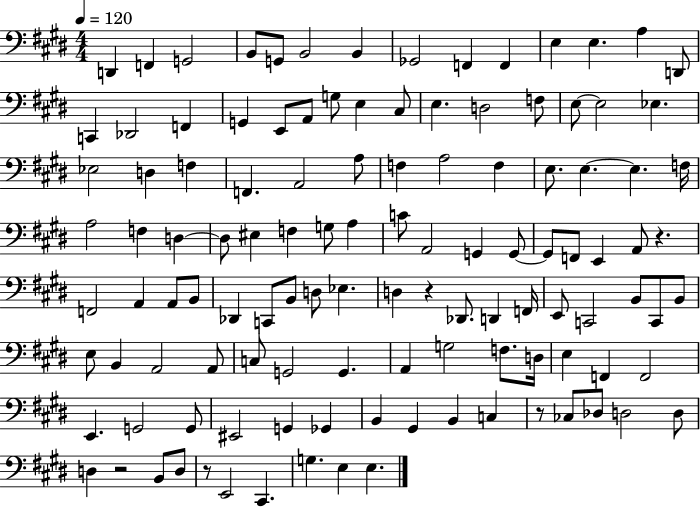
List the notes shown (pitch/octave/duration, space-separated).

D2/q F2/q G2/h B2/e G2/e B2/h B2/q Gb2/h F2/q F2/q E3/q E3/q. A3/q D2/e C2/q Db2/h F2/q G2/q E2/e A2/e G3/e E3/q C#3/e E3/q. D3/h F3/e E3/e E3/h Eb3/q. Eb3/h D3/q F3/q F2/q. A2/h A3/e F3/q A3/h F3/q E3/e. E3/q. E3/q. F3/s A3/h F3/q D3/q D3/e E#3/q F3/q G3/e A3/q C4/e A2/h G2/q G2/e G2/e F2/e E2/q A2/e R/q. F2/h A2/q A2/e B2/e Db2/q C2/e B2/e D3/e Eb3/q. D3/q R/q Db2/e. D2/q F2/s E2/e C2/h B2/e C2/e B2/e E3/e B2/q A2/h A2/e C3/e G2/h G2/q. A2/q G3/h F3/e. D3/s E3/q F2/q F2/h E2/q. G2/h G2/e E#2/h G2/q Gb2/q B2/q G#2/q B2/q C3/q R/e Cb3/e Db3/e D3/h D3/e D3/q R/h B2/e D3/e R/e E2/h C#2/q. G3/q. E3/q E3/q.